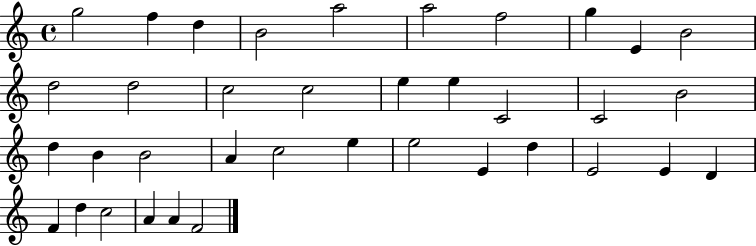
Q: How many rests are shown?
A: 0